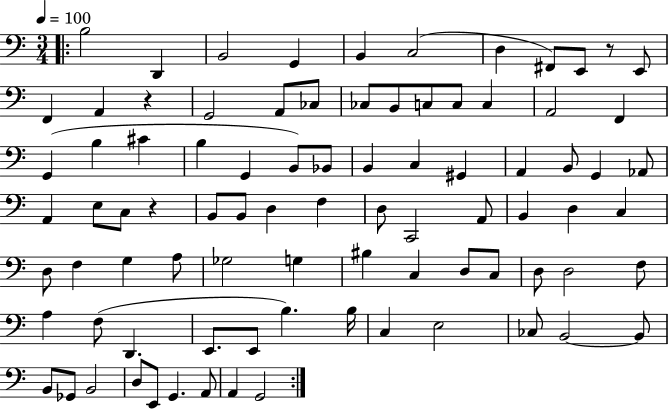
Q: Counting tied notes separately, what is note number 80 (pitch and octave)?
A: G2